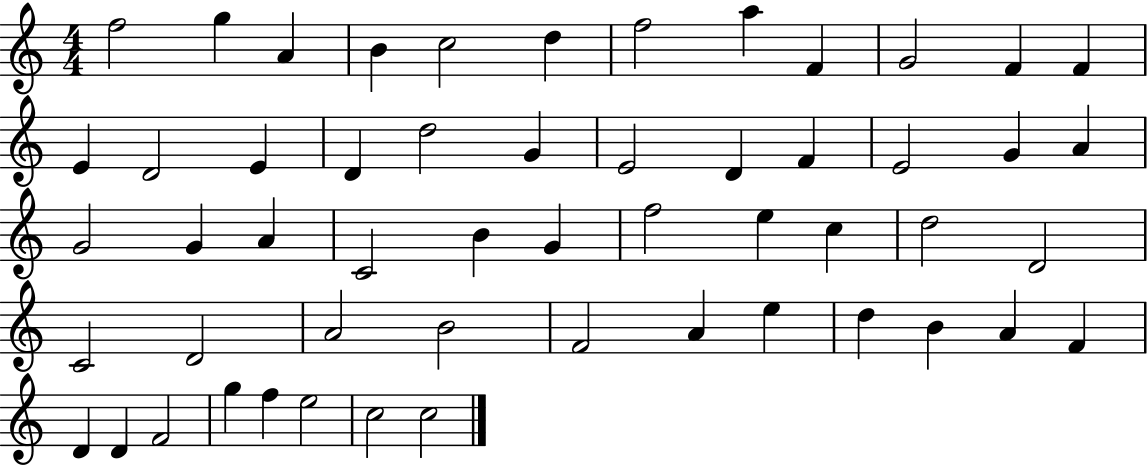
X:1
T:
M:4/4
L:1/8
K:C
f4 g2 A2 | B2 c4 d2 | f4 a2 F2 | G4 F2 F2 |
E2 D4 E2 | D2 d4 G2 | E4 D2 F2 | E4 G2 A2 |
G4 G2 A2 | C4 B2 G2 | f4 e2 c2 | d4 D4 |
C4 D4 | A4 B4 | F4 A2 e2 | d2 B2 A2 F2 |
D2 D2 F4 | g2 f2 e4 | c4 c4 |]